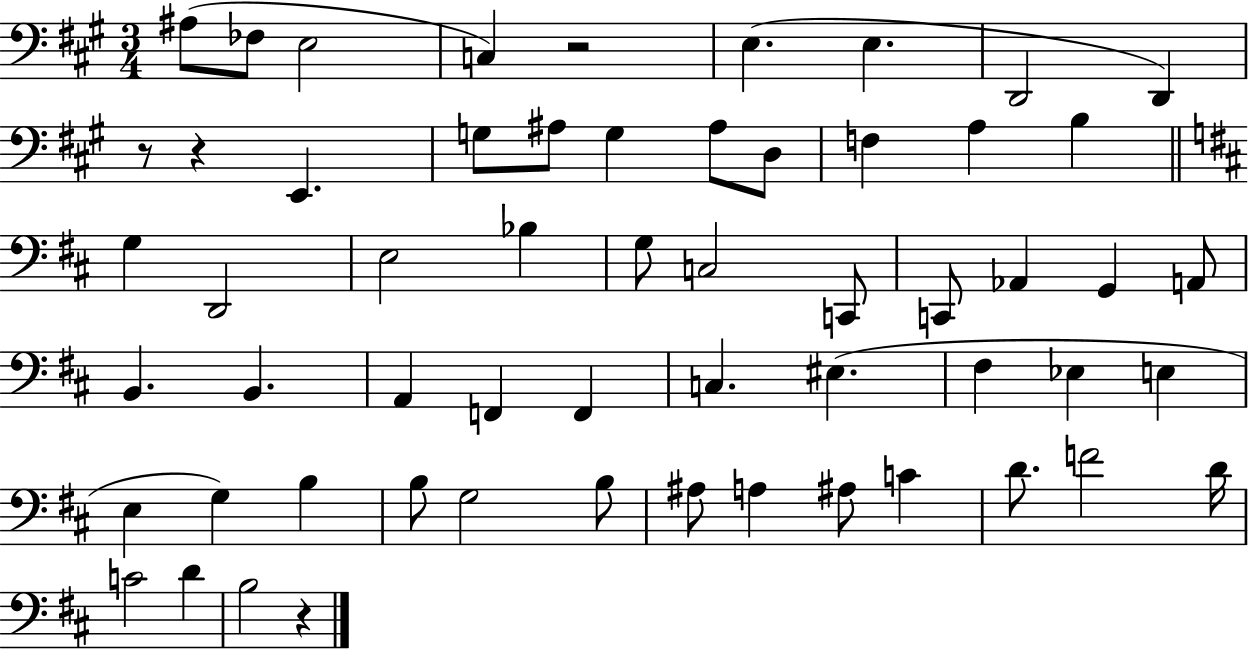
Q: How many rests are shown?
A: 4